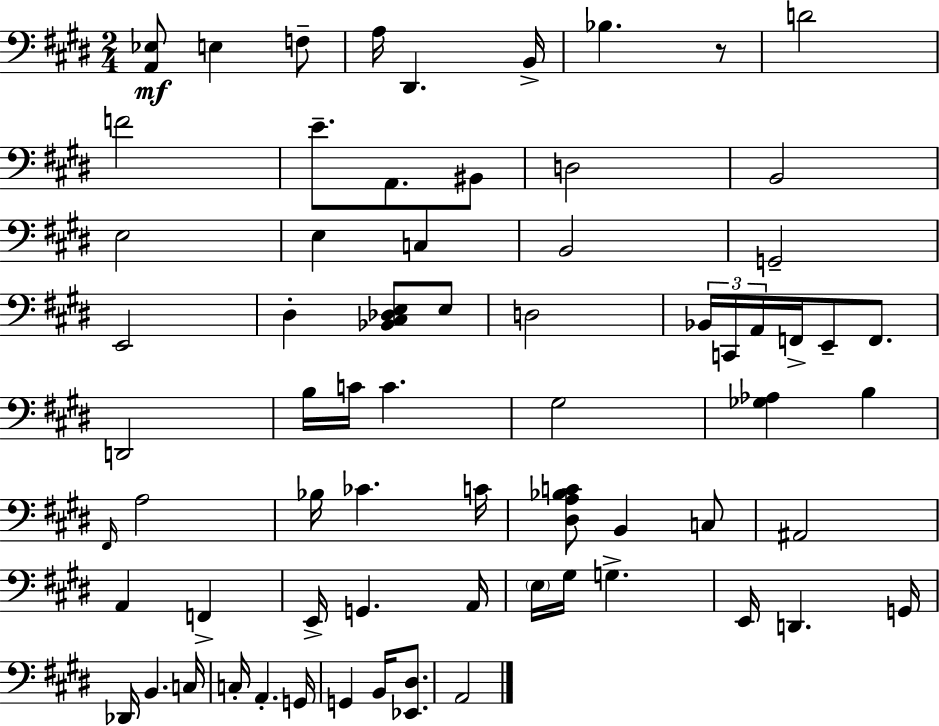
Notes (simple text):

[A2,Eb3]/e E3/q F3/e A3/s D#2/q. B2/s Bb3/q. R/e D4/h F4/h E4/e. A2/e. B#2/e D3/h B2/h E3/h E3/q C3/q B2/h G2/h E2/h D#3/q [Bb2,C#3,Db3,E3]/e E3/e D3/h 3(Bb2/s C2/s A2/s) F2/s E2/e F2/e. D2/h B3/s C4/s C4/q. G#3/h [Gb3,Ab3]/q B3/q {F#2/s} A3/h Bb3/s Cb4/q. C4/s [D#3,A3,Bb3,C4]/e B2/q C3/e A#2/h A2/q F2/q E2/s G2/q. A2/s E3/s G#3/s G3/q. E2/s D2/q. G2/s Db2/s B2/q. C3/s C3/s A2/q. G2/s G2/q B2/s [Eb2,D#3]/e. A2/h